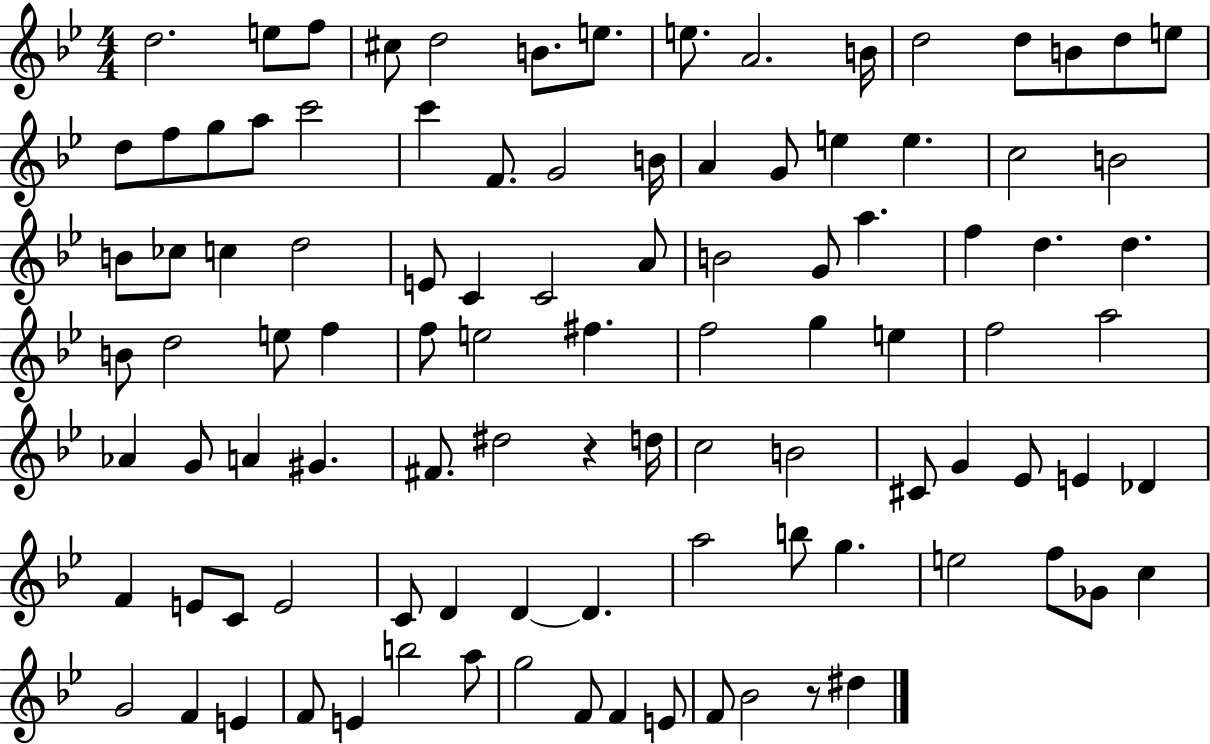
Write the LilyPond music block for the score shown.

{
  \clef treble
  \numericTimeSignature
  \time 4/4
  \key bes \major
  d''2. e''8 f''8 | cis''8 d''2 b'8. e''8. | e''8. a'2. b'16 | d''2 d''8 b'8 d''8 e''8 | \break d''8 f''8 g''8 a''8 c'''2 | c'''4 f'8. g'2 b'16 | a'4 g'8 e''4 e''4. | c''2 b'2 | \break b'8 ces''8 c''4 d''2 | e'8 c'4 c'2 a'8 | b'2 g'8 a''4. | f''4 d''4. d''4. | \break b'8 d''2 e''8 f''4 | f''8 e''2 fis''4. | f''2 g''4 e''4 | f''2 a''2 | \break aes'4 g'8 a'4 gis'4. | fis'8. dis''2 r4 d''16 | c''2 b'2 | cis'8 g'4 ees'8 e'4 des'4 | \break f'4 e'8 c'8 e'2 | c'8 d'4 d'4~ d'4. | a''2 b''8 g''4. | e''2 f''8 ges'8 c''4 | \break g'2 f'4 e'4 | f'8 e'4 b''2 a''8 | g''2 f'8 f'4 e'8 | f'8 bes'2 r8 dis''4 | \break \bar "|."
}